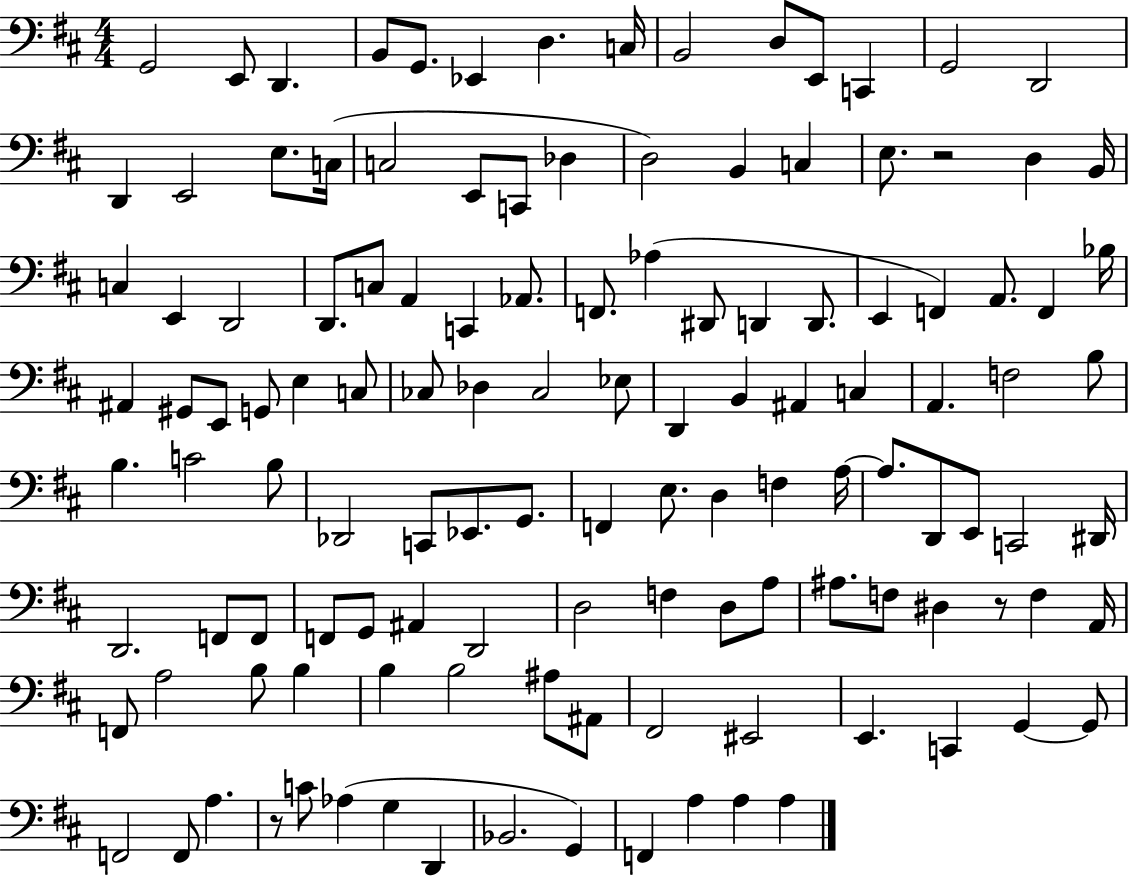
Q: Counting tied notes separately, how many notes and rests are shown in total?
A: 126